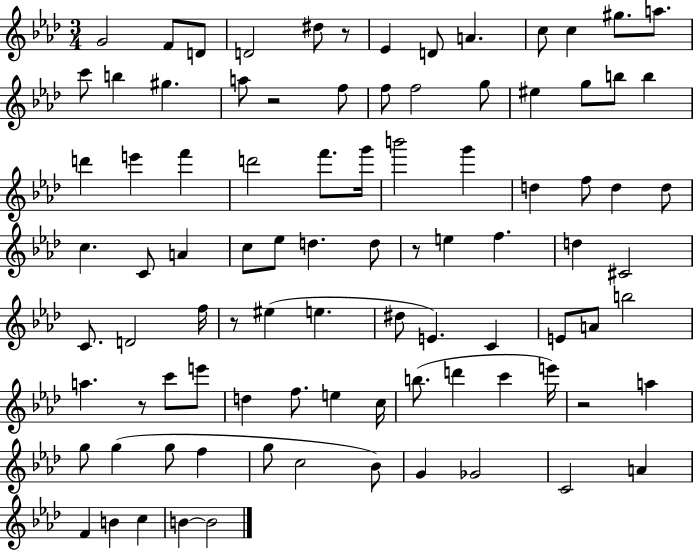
G4/h F4/e D4/e D4/h D#5/e R/e Eb4/q D4/e A4/q. C5/e C5/q G#5/e. A5/e. C6/e B5/q G#5/q. A5/e R/h F5/e F5/e F5/h G5/e E#5/q G5/e B5/e B5/q D6/q E6/q F6/q D6/h F6/e. G6/s B6/h G6/q D5/q F5/e D5/q D5/e C5/q. C4/e A4/q C5/e Eb5/e D5/q. D5/e R/e E5/q F5/q. D5/q C#4/h C4/e. D4/h F5/s R/e E#5/q E5/q. D#5/e E4/q. C4/q E4/e A4/e B5/h A5/q. R/e C6/e E6/e D5/q F5/e. E5/q C5/s B5/e. D6/q C6/q E6/s R/h A5/q G5/e G5/q G5/e F5/q G5/e C5/h Bb4/e G4/q Gb4/h C4/h A4/q F4/q B4/q C5/q B4/q B4/h